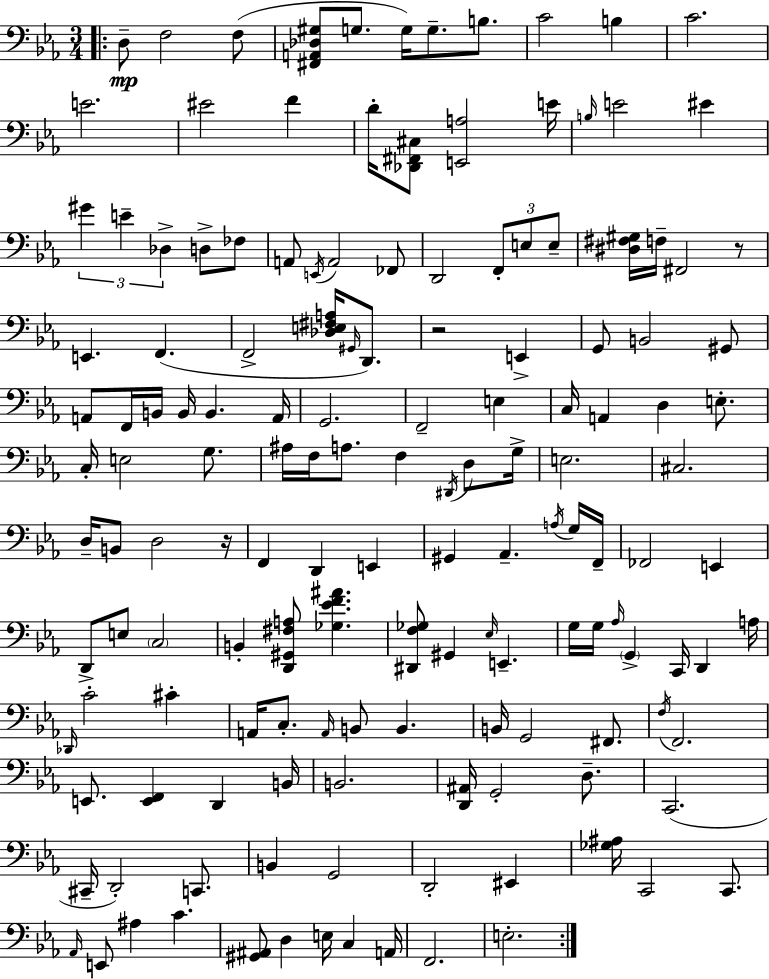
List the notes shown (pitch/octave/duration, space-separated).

D3/e F3/h F3/e [F#2,A2,Db3,G#3]/e G3/e. G3/s G3/e. B3/e. C4/h B3/q C4/h. E4/h. E#4/h F4/q D4/s [Db2,F#2,C#3]/e [E2,A3]/h E4/s {B3/s} E4/h E#4/q 3(G#4/q E4/q Db3/q) D3/e Fb3/e A2/e {E2/s} A2/h Fb2/e D2/h 3(F2/e E3/e E3/e) [D#3,F#3,G#3]/s F3/s F#2/h R/e E2/q. F2/q. F2/h [Db3,E3,F#3,A3]/s {G#2/s} D2/e. R/h E2/q G2/e B2/h G#2/e A2/e F2/s B2/s B2/s B2/q. A2/s G2/h. F2/h E3/q C3/s A2/q D3/q E3/e. C3/s E3/h G3/e. A#3/s F3/s A3/e. F3/q {D#2/s} D3/e G3/s E3/h. C#3/h. D3/s B2/e D3/h R/s F2/q D2/q E2/q G#2/q Ab2/q. {A3/s} G3/s F2/s Fb2/h E2/q D2/e E3/e C3/h B2/q [D2,G#2,F#3,A3]/e [Gb3,Eb4,F4,A#4]/q. [D#2,F3,Gb3]/e G#2/q {Eb3/s} E2/q. G3/s G3/s {Ab3/s} G2/q C2/s D2/q A3/s {Db2/s} C4/h C#4/q A2/s C3/e. {A2/s} B2/e B2/q. B2/s G2/h F#2/e. {F3/s} F2/h. E2/e. [E2,F2]/q D2/q B2/s B2/h. [D2,A#2]/s G2/h D3/e. C2/h. C#2/s D2/h C2/e. B2/q G2/h D2/h E#2/q [Gb3,A#3]/s C2/h C2/e. {Ab2/s} E2/e A#3/q C4/q. [G#2,A#2]/e D3/q E3/s C3/q A2/s F2/h. E3/h.